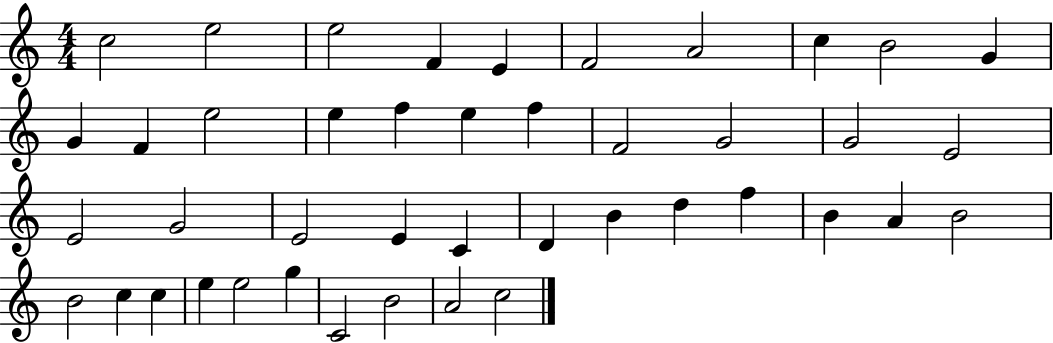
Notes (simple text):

C5/h E5/h E5/h F4/q E4/q F4/h A4/h C5/q B4/h G4/q G4/q F4/q E5/h E5/q F5/q E5/q F5/q F4/h G4/h G4/h E4/h E4/h G4/h E4/h E4/q C4/q D4/q B4/q D5/q F5/q B4/q A4/q B4/h B4/h C5/q C5/q E5/q E5/h G5/q C4/h B4/h A4/h C5/h